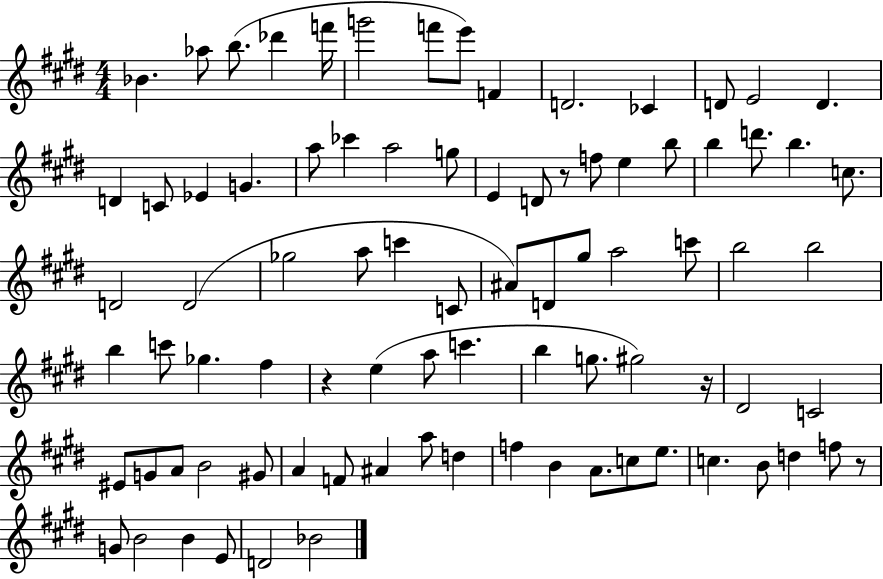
Bb4/q. Ab5/e B5/e. Db6/q F6/s G6/h F6/e E6/e F4/q D4/h. Cb4/q D4/e E4/h D4/q. D4/q C4/e Eb4/q G4/q. A5/e Cb6/q A5/h G5/e E4/q D4/e R/e F5/e E5/q B5/e B5/q D6/e. B5/q. C5/e. D4/h D4/h Gb5/h A5/e C6/q C4/e A#4/e D4/e G#5/e A5/h C6/e B5/h B5/h B5/q C6/e Gb5/q. F#5/q R/q E5/q A5/e C6/q. B5/q G5/e. G#5/h R/s D#4/h C4/h E#4/e G4/e A4/e B4/h G#4/e A4/q F4/e A#4/q A5/e D5/q F5/q B4/q A4/e. C5/e E5/e. C5/q. B4/e D5/q F5/e R/e G4/e B4/h B4/q E4/e D4/h Bb4/h